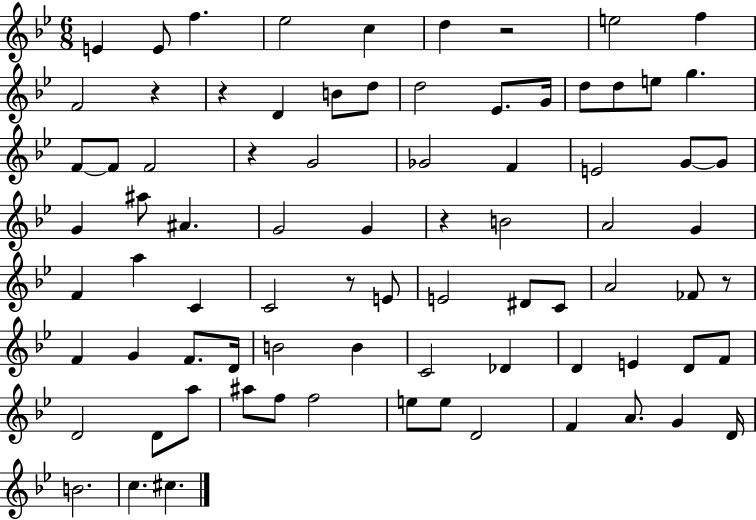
{
  \clef treble
  \numericTimeSignature
  \time 6/8
  \key bes \major
  e'4 e'8 f''4. | ees''2 c''4 | d''4 r2 | e''2 f''4 | \break f'2 r4 | r4 d'4 b'8 d''8 | d''2 ees'8. g'16 | d''8 d''8 e''8 g''4. | \break f'8~ f'8 f'2 | r4 g'2 | ges'2 f'4 | e'2 g'8~ g'8 | \break g'4 ais''8 ais'4. | g'2 g'4 | r4 b'2 | a'2 g'4 | \break f'4 a''4 c'4 | c'2 r8 e'8 | e'2 dis'8 c'8 | a'2 fes'8 r8 | \break f'4 g'4 f'8. d'16 | b'2 b'4 | c'2 des'4 | d'4 e'4 d'8 f'8 | \break d'2 d'8 a''8 | ais''8 f''8 f''2 | e''8 e''8 d'2 | f'4 a'8. g'4 d'16 | \break b'2. | c''4. cis''4. | \bar "|."
}